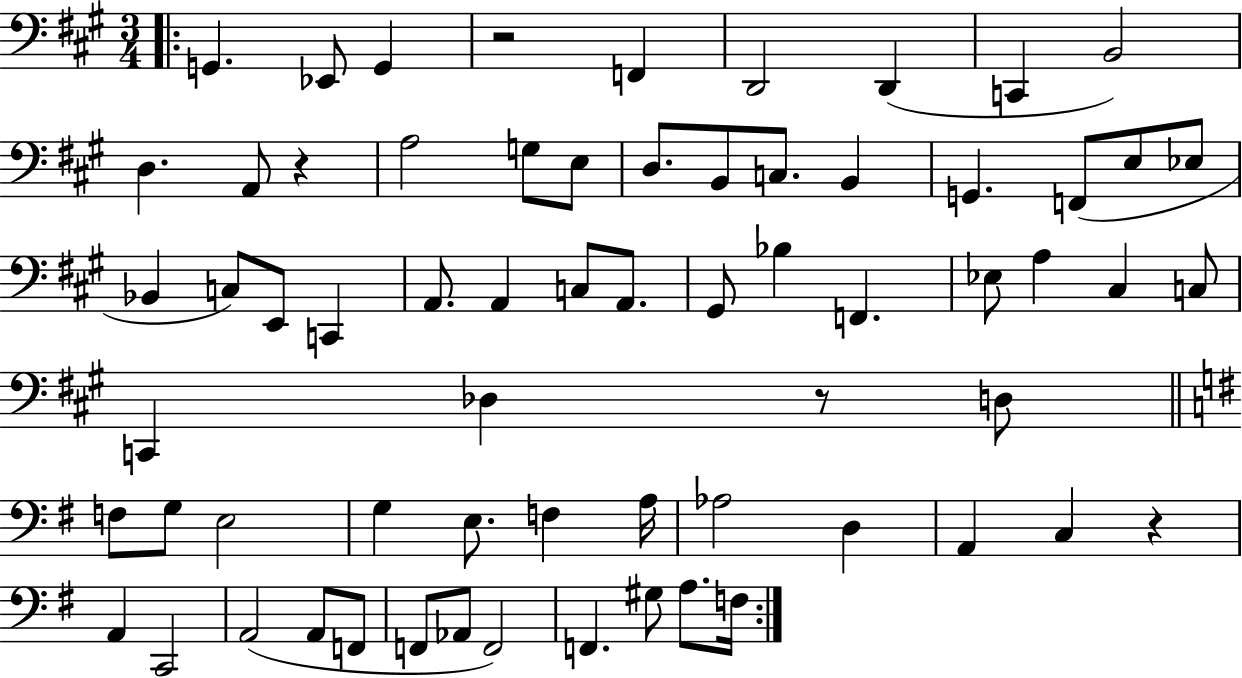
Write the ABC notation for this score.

X:1
T:
M:3/4
L:1/8
K:A clef=bass
|: =G,,3 _E,, =G,,2 | z4 =F,,2 | D,,4 (D,,2 | =C,,2 B,,4) |
D,3 A,, z2 | A,4 =G, E, | D,3/2 B,, =C,3/2 B,,2 | =G,,3 (=F,, E, _E, |
_B,,2 =C,) E,, =C,,2 | A,,3/2 A,,2 =C, A,,3/2 | G,, _B,2 =F,,3 | _E, A,2 C,2 =C, |
=C,,2 _D,2 z =D, ||
K:G clef=bass
=F, G, E,4 | G,2 E,3/2 =F,2 A,/2 | _A,4 D,2 | A,,2 C,2 z2 |
A,,2 C,,4 | (A,,4 A,, =F,, | =F,, _A,, =F,,4) | =F,,3 ^G, A,3/2 =F,/2 :|